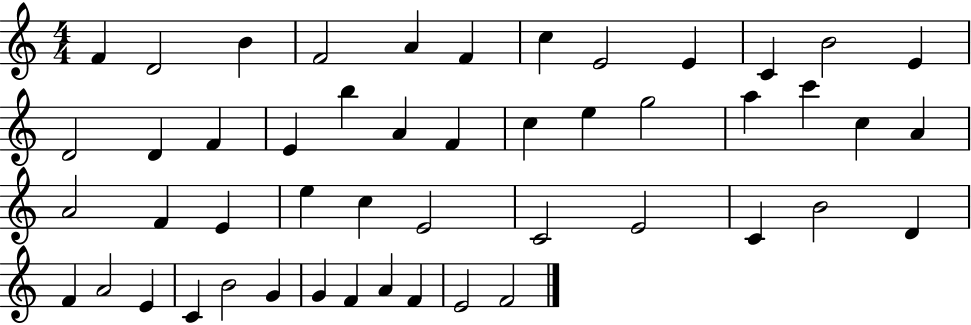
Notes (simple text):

F4/q D4/h B4/q F4/h A4/q F4/q C5/q E4/h E4/q C4/q B4/h E4/q D4/h D4/q F4/q E4/q B5/q A4/q F4/q C5/q E5/q G5/h A5/q C6/q C5/q A4/q A4/h F4/q E4/q E5/q C5/q E4/h C4/h E4/h C4/q B4/h D4/q F4/q A4/h E4/q C4/q B4/h G4/q G4/q F4/q A4/q F4/q E4/h F4/h